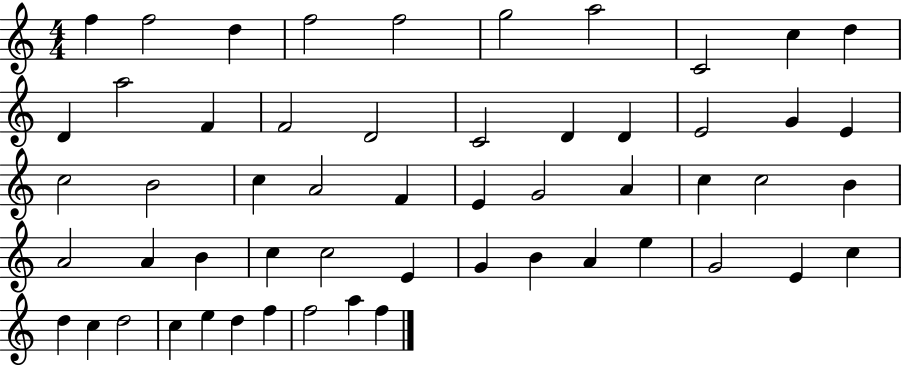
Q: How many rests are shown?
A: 0